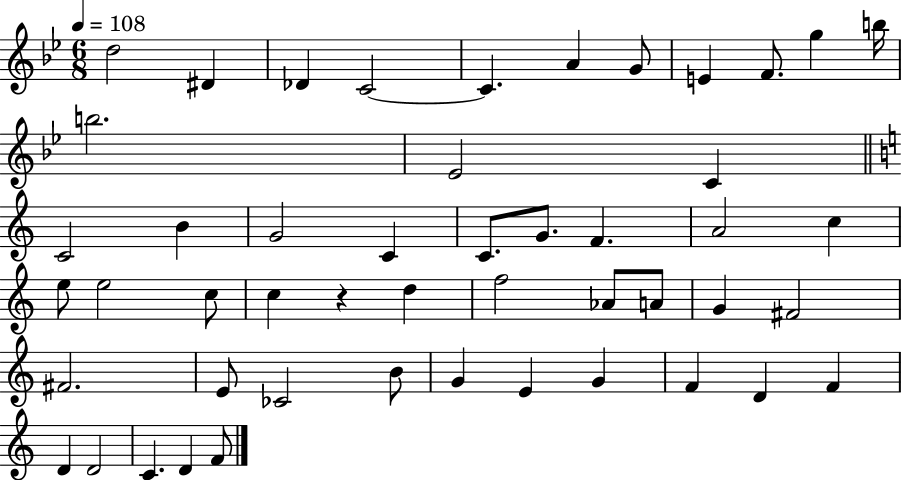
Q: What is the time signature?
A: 6/8